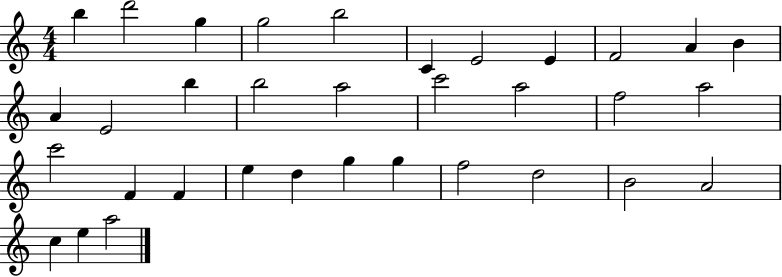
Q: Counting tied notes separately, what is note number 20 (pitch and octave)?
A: A5